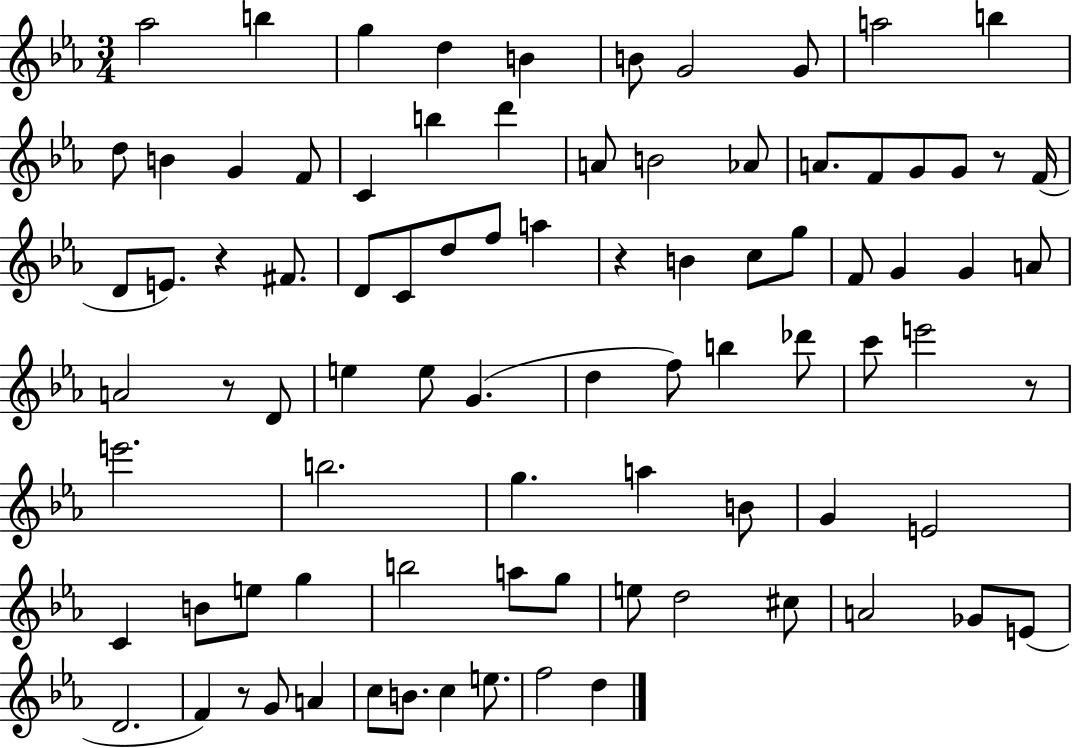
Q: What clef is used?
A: treble